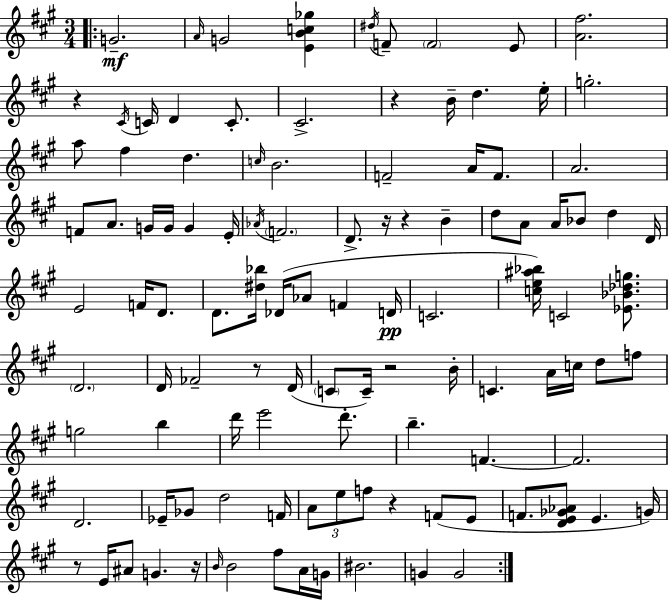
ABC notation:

X:1
T:
M:3/4
L:1/8
K:A
|: !mf!!tenuto!=G6 | {A/2} =G4 [EB=c_g]2 | {/^d/2} !tenuto!=F =F4 E | [Af]6 |
z2 {/C/2} =C/2 D2 .=C3/2 | !accent!C6 | z2 !tenuto!B/2 d3 .e/2 | .=g6 |
a f2 d3 | {=c/2} B6 | !tenuto!=F4 A/2 =F3/2 | A6 |
=F A3/2 =G/2 =G/2 =G2 .E/2 | {/_A/2} =F6 | !accent!D3/2 z/2 z2 !tenuto!B2 | d A A/2 _B d2 D/2 |
E4 =F/2 D3/2 | D3/2 [^d_b]/2 (_D/2 _A =F2 !pp!=D/2 | =C6 | [=ce^a_b]/2) =C4 [_E_B_d=g]3/2 |
D6 | D/2 !tenuto!_F4 z (D/2 | =C !tenuto!=C/2) z4 .B/2 | =C3 A/2 =c/2 d =f |
=g4 b2 | d'/2 e'4 .d'3/2 | !tenuto!b3 =F3- | =F6 |
D6 | !tenuto!_E/2 _G d4 =F/2 | (3A e =f z2 (=F E | =F3/2 [DE_G_A] E3 =G/2) |
z E/2 ^A =G3 z/2 | {B/2} B4 f A/2 =G/2 | ^B6 | =G2 =G4 :|